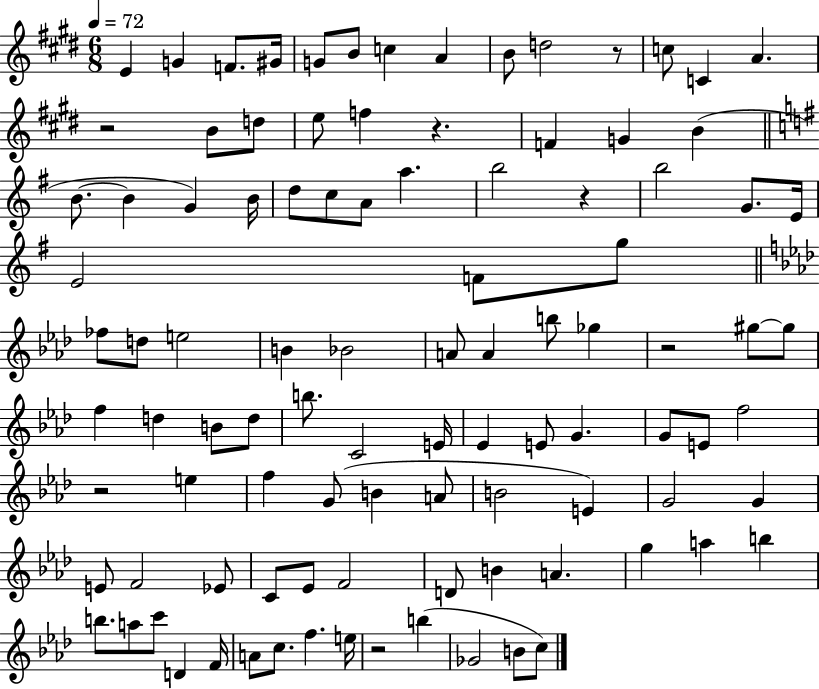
X:1
T:
M:6/8
L:1/8
Q:1/4=72
K:E
E2 =G2 =F3/2 ^G/2 | =G B =c2 A2 | B =d4 z | =c =C2 A3 |
z4 B =d | e =f2 z3 | =F2 =G2 (B2 ||
K:Em
B3/2- B2 G2) B/2 | d c A a3 | b4 z2 | b4 G3/2 E/2 |
E4 =F g ||
K:Fm
_f =d =e4 | =B2 _B4 | =A =A2 =b _g2 | z4 ^g- ^g |
f2 =d2 =B =d | =b3/2 C4 =E/2 | E2 =E G3 | G =E f4 |
z4 =e2 | f2 (G =B2 =A | =B4 =E2) | G4 G2 |
=E F4 _E | C E F4 | =D =B2 =A3 | g2 =a2 =b2 |
=b3/2 =a c' =D2 F/2 | =A c3/2 f3 =e/2 | z4 (=b2 | _G4 =B c) |]